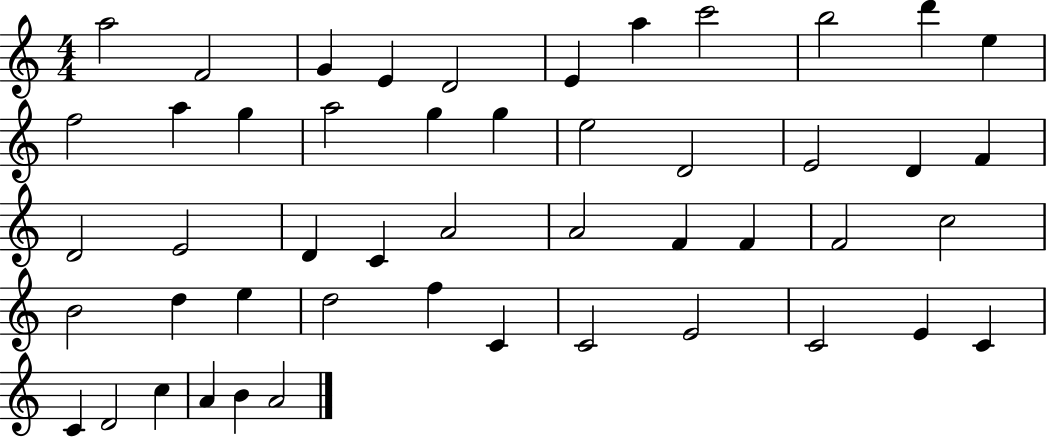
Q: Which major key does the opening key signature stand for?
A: C major